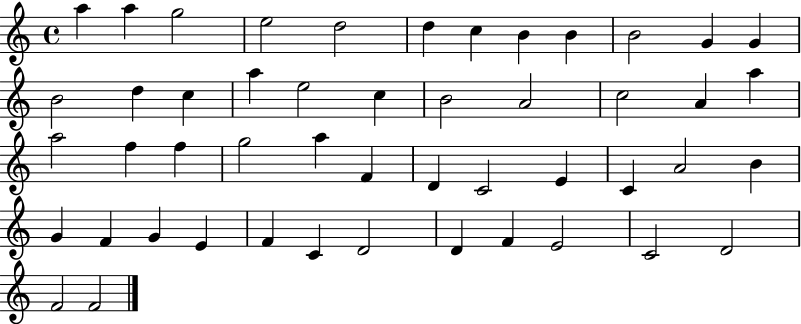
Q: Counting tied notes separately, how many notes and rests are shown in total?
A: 49